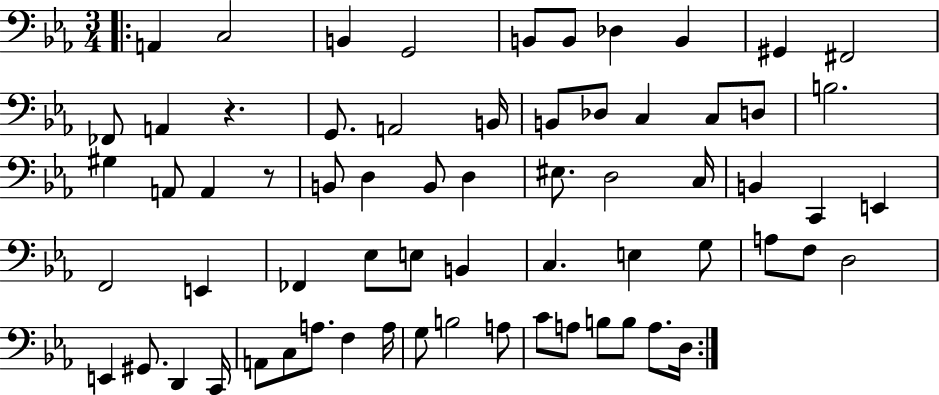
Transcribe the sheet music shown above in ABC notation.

X:1
T:
M:3/4
L:1/8
K:Eb clef=bass
|: =A,,2 C,4 | =B,,2 G,,4 | =B,, =B,, _D,2 =B,,2 | ^G,,2 ^F,,4 |
_F,, =A,,2 z3 | G,,3/2 =A,,4 =B,,/2 | =B,, _D, C,2 C, =D, | =B,6 |
^G,2 =A,, =A,,2 z | =B,, D,2 =B,, D,2 | ^E,3/2 D,4 C,/2 | =B,,2 C,,2 =E,,2 |
F,,4 =E,,2 | _F,,2 E, =E, =B,,2 | C,3 =E,2 G, | =A, F, D,4 |
=E,,2 ^G,,3/2 D,,2 C,,/2 | =A,, C, =A,3/2 F,2 =A,/2 | G, =B,4 =A, | C =A, =B, =B, =A,3/2 D,/2 :|